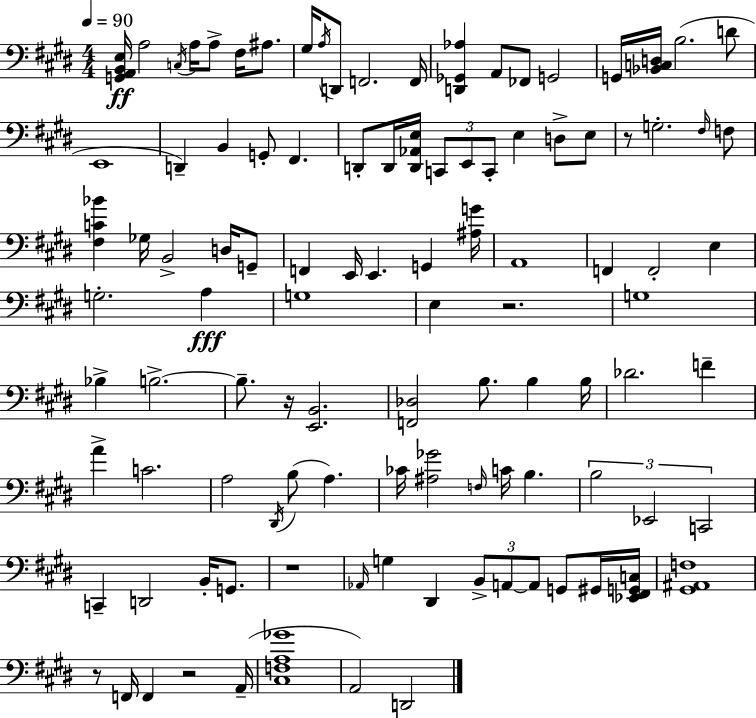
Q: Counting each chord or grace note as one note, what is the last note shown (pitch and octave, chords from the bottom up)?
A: D2